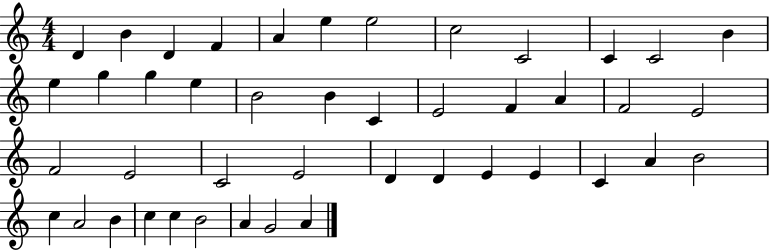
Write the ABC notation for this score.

X:1
T:
M:4/4
L:1/8
K:C
D2 B2 D2 F2 | A2 e2 e4 | c4 C4 | C2 C4 B2 |
e2 g2 g2 e2 | B4 B2 C2 | E4 F2 A2 | F4 E4 |
F4 E4 | C4 E4 | D2 D2 E2 E2 | C2 A2 B4 |
c2 A4 B2 | c2 c2 B4 | A2 G4 A2 |]